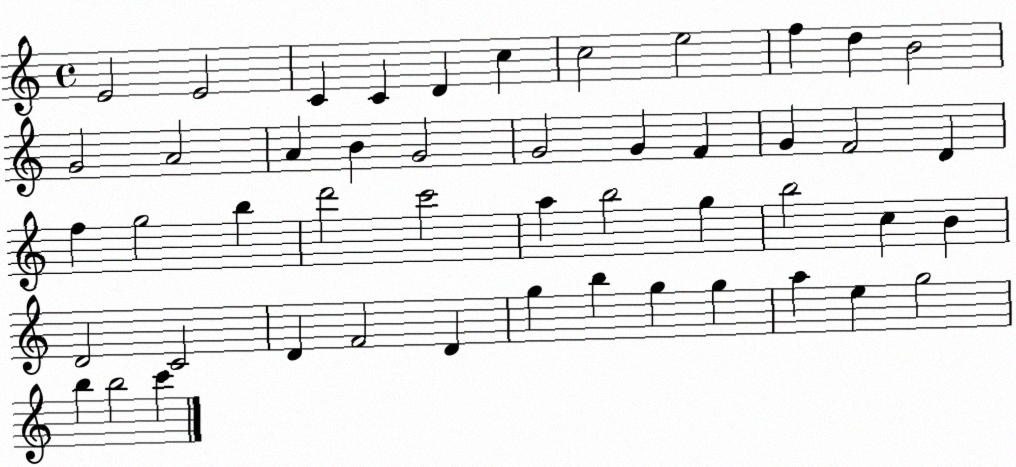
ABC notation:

X:1
T:
M:C
L:1/8
K:C
E4 E4 | C2 C2 D2 c2 | c4 e4 | f2 d2 B4 |
G4 A4 | A2 B2 G4 | G4 G2 F2 | G2 F4 D2 |
f2 g4 b2 | d'4 c'4 | a2 b4 g2 | b4 c2 B2 |
D4 C4 | D2 F4 D2 | g2 b2 g2 g2 | a2 e2 g4 |
b2 b4 c'2 |]